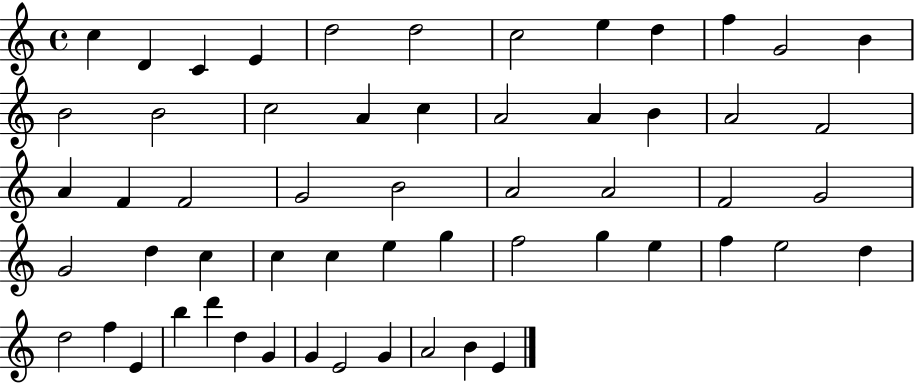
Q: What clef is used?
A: treble